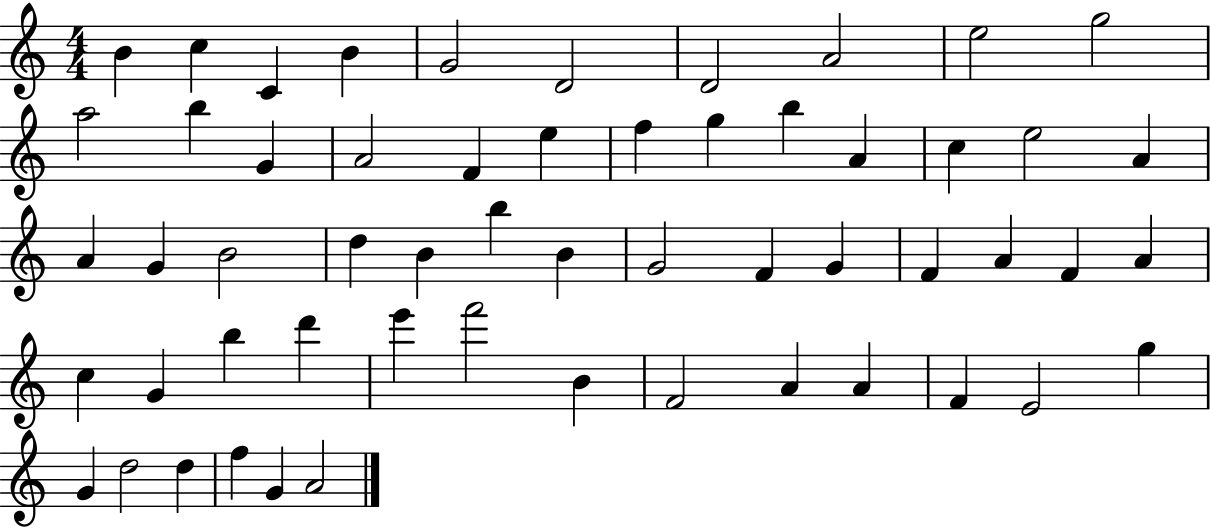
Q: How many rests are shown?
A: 0